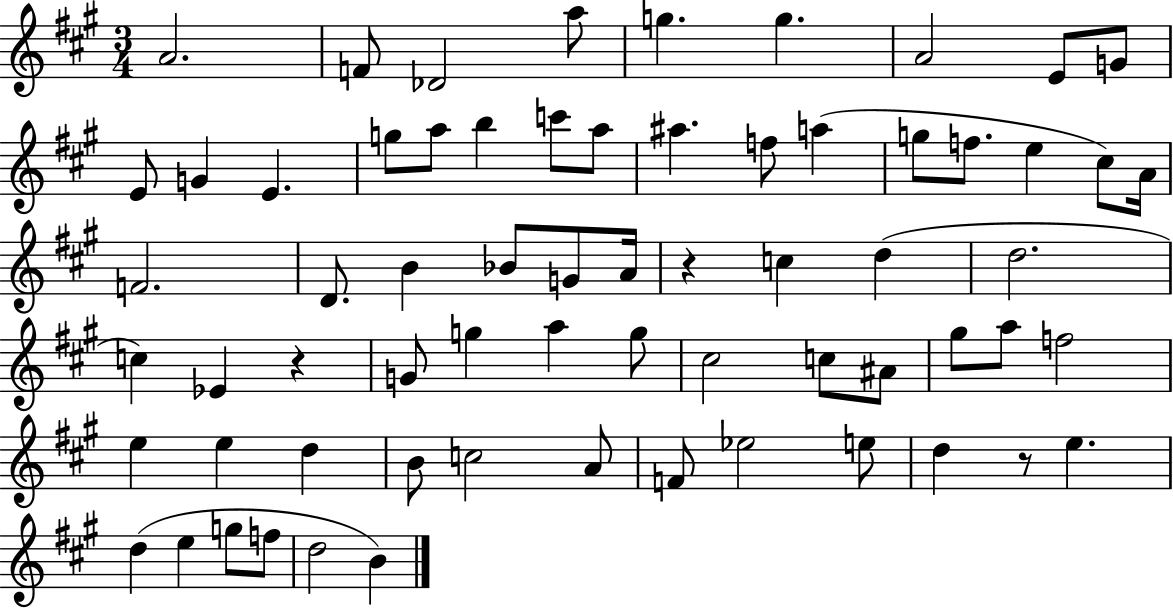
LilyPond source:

{
  \clef treble
  \numericTimeSignature
  \time 3/4
  \key a \major
  a'2. | f'8 des'2 a''8 | g''4. g''4. | a'2 e'8 g'8 | \break e'8 g'4 e'4. | g''8 a''8 b''4 c'''8 a''8 | ais''4. f''8 a''4( | g''8 f''8. e''4 cis''8) a'16 | \break f'2. | d'8. b'4 bes'8 g'8 a'16 | r4 c''4 d''4( | d''2. | \break c''4) ees'4 r4 | g'8 g''4 a''4 g''8 | cis''2 c''8 ais'8 | gis''8 a''8 f''2 | \break e''4 e''4 d''4 | b'8 c''2 a'8 | f'8 ees''2 e''8 | d''4 r8 e''4. | \break d''4( e''4 g''8 f''8 | d''2 b'4) | \bar "|."
}